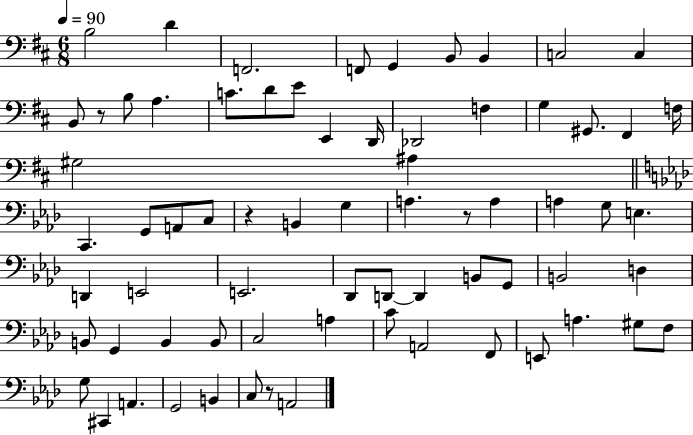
{
  \clef bass
  \numericTimeSignature
  \time 6/8
  \key d \major
  \tempo 4 = 90
  b2 d'4 | f,2. | f,8 g,4 b,8 b,4 | c2 c4 | \break b,8 r8 b8 a4. | c'8. d'8 e'8 e,4 d,16 | des,2 f4 | g4 gis,8. fis,4 f16 | \break gis2 ais4 | \bar "||" \break \key f \minor c,4. g,8 a,8 c8 | r4 b,4 g4 | a4. r8 a4 | a4 g8 e4. | \break d,4 e,2 | e,2. | des,8 d,8~ d,4 b,8 g,8 | b,2 d4 | \break b,8 g,4 b,4 b,8 | c2 a4 | c'8 a,2 f,8 | e,8 a4. gis8 f8 | \break g8 cis,4 a,4. | g,2 b,4 | c8 r8 a,2 | \bar "|."
}